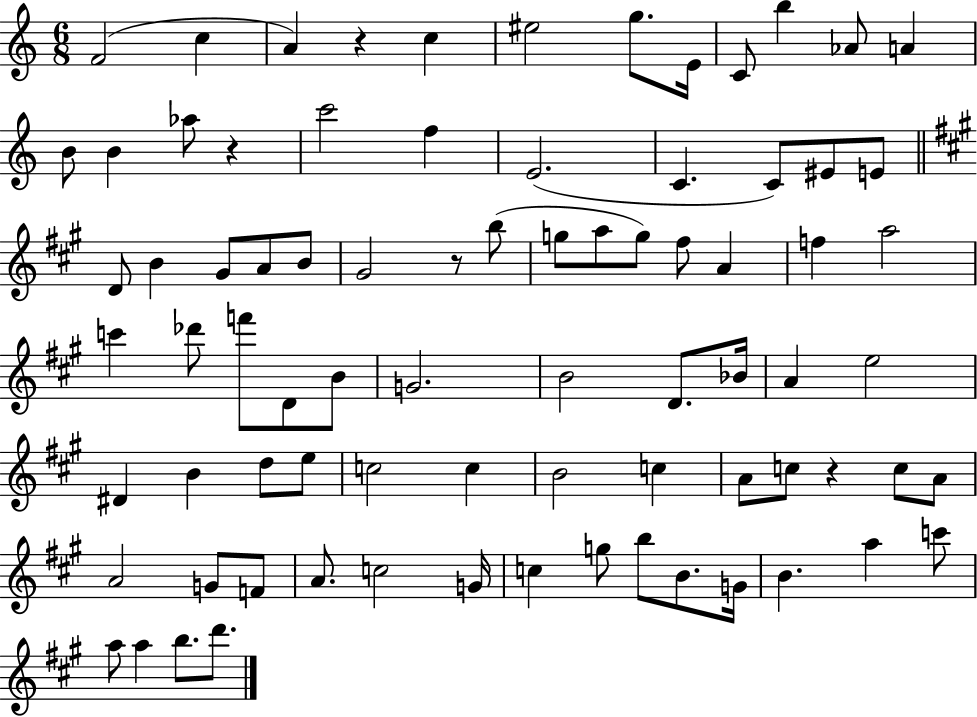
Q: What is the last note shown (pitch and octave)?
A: D6